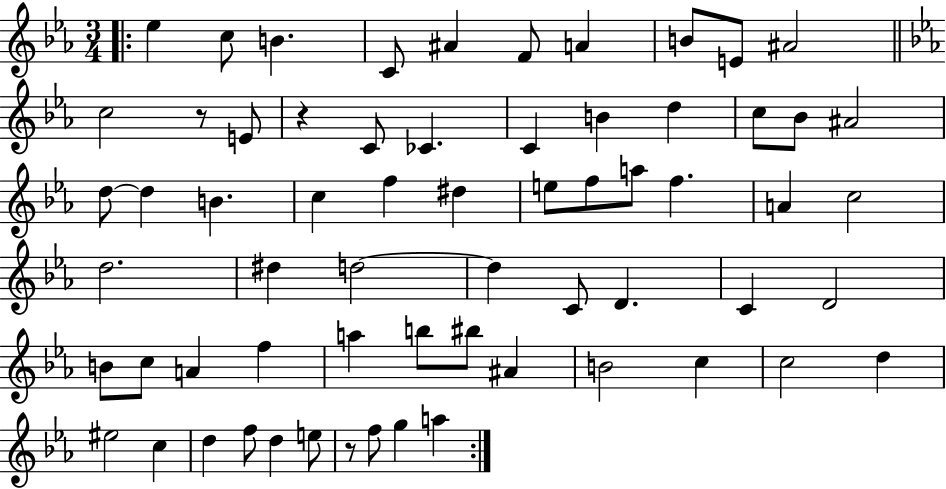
Eb5/q C5/e B4/q. C4/e A#4/q F4/e A4/q B4/e E4/e A#4/h C5/h R/e E4/e R/q C4/e Cb4/q. C4/q B4/q D5/q C5/e Bb4/e A#4/h D5/e D5/q B4/q. C5/q F5/q D#5/q E5/e F5/e A5/e F5/q. A4/q C5/h D5/h. D#5/q D5/h D5/q C4/e D4/q. C4/q D4/h B4/e C5/e A4/q F5/q A5/q B5/e B#5/e A#4/q B4/h C5/q C5/h D5/q E#5/h C5/q D5/q F5/e D5/q E5/e R/e F5/e G5/q A5/q